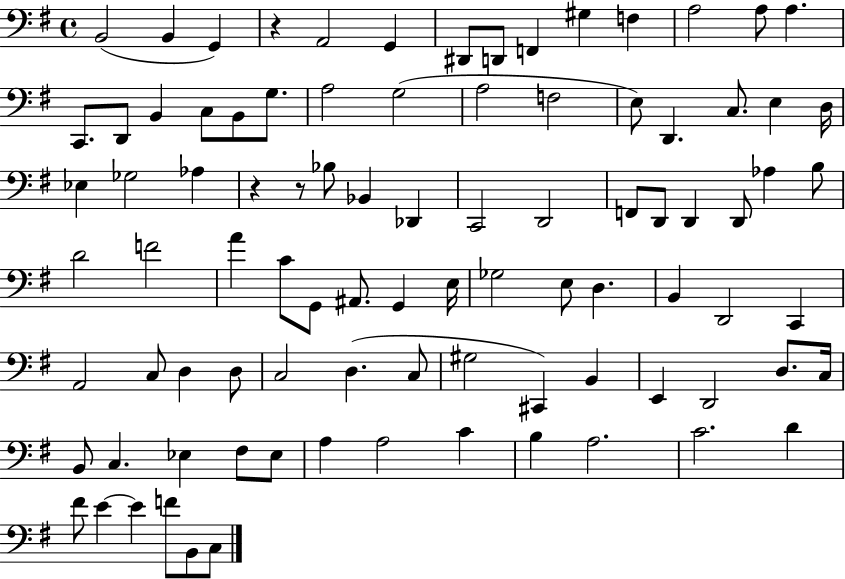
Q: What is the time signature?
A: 4/4